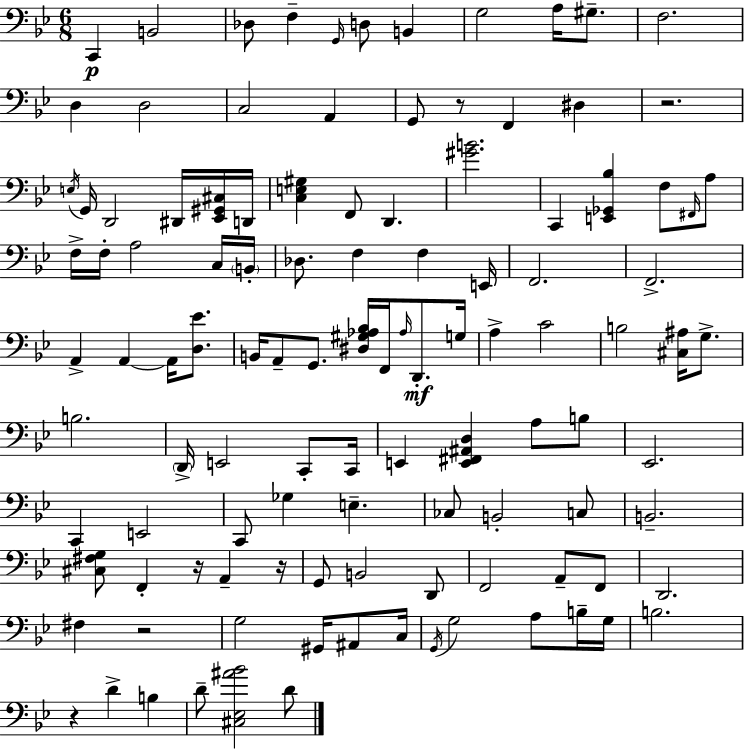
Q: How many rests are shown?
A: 6